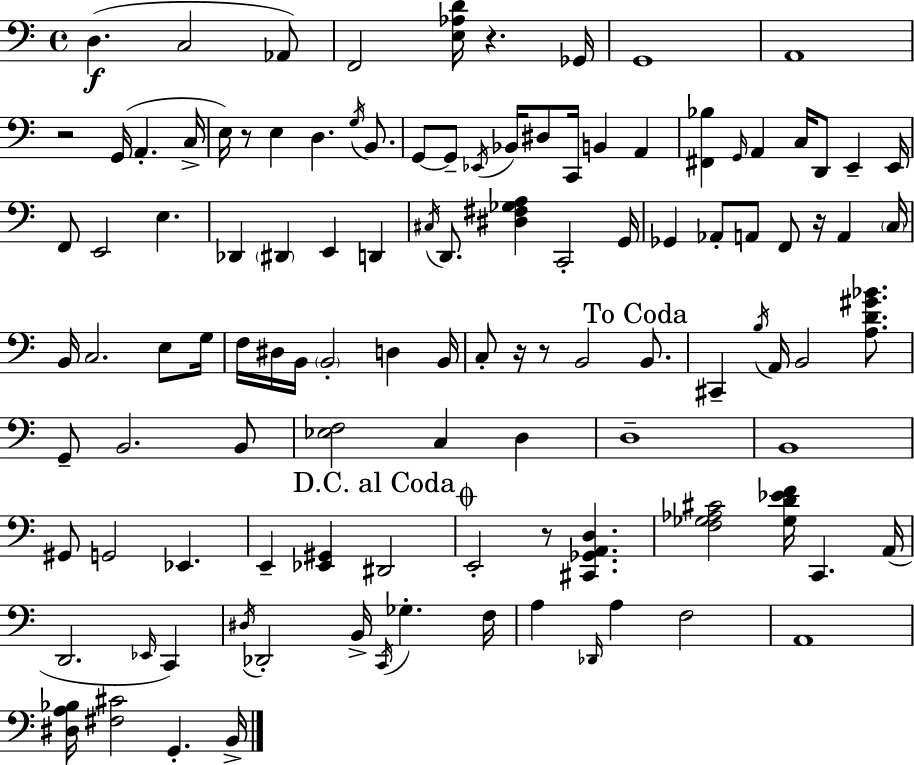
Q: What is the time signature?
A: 4/4